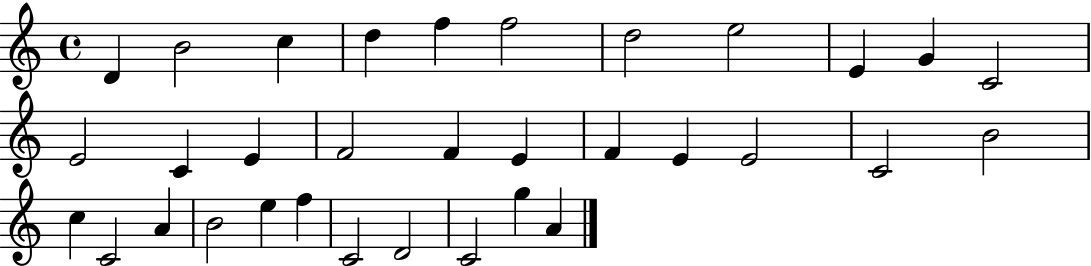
X:1
T:
M:C
L:1/8
K:C
D2 B4 c2 | d2 f2 f4 | d4 e4 | E2 G2 C4 |
E4 C2 E2 | F4 F2 E2 | F2 E2 E4 | C4 B4 |
c2 C4 A2 | B4 e2 f2 | C4 D4 | C4 g2 A2 |]